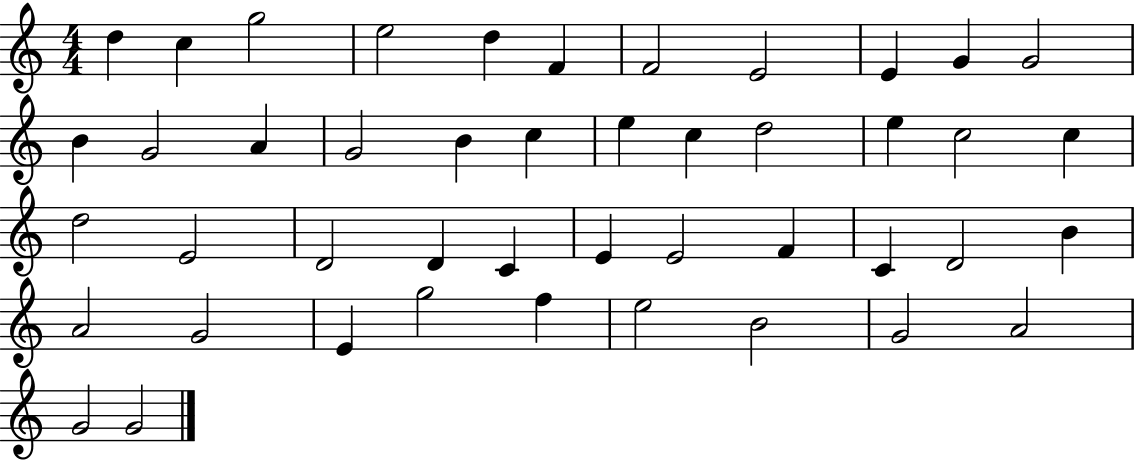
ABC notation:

X:1
T:
M:4/4
L:1/8
K:C
d2 c2 g4 | e4 d2 F2 | F4 E4 | E2 G2 G4 |
B2 G4 A2 | G4 B2 c2 | e2 c2 d4 | e2 c4 c2 |
d4 E4 | D4 D2 C2 | E2 E4 F2 | C2 D4 B2 |
A4 G4 | E2 g4 f2 | e4 B4 | G4 A4 |
G4 G4 |]